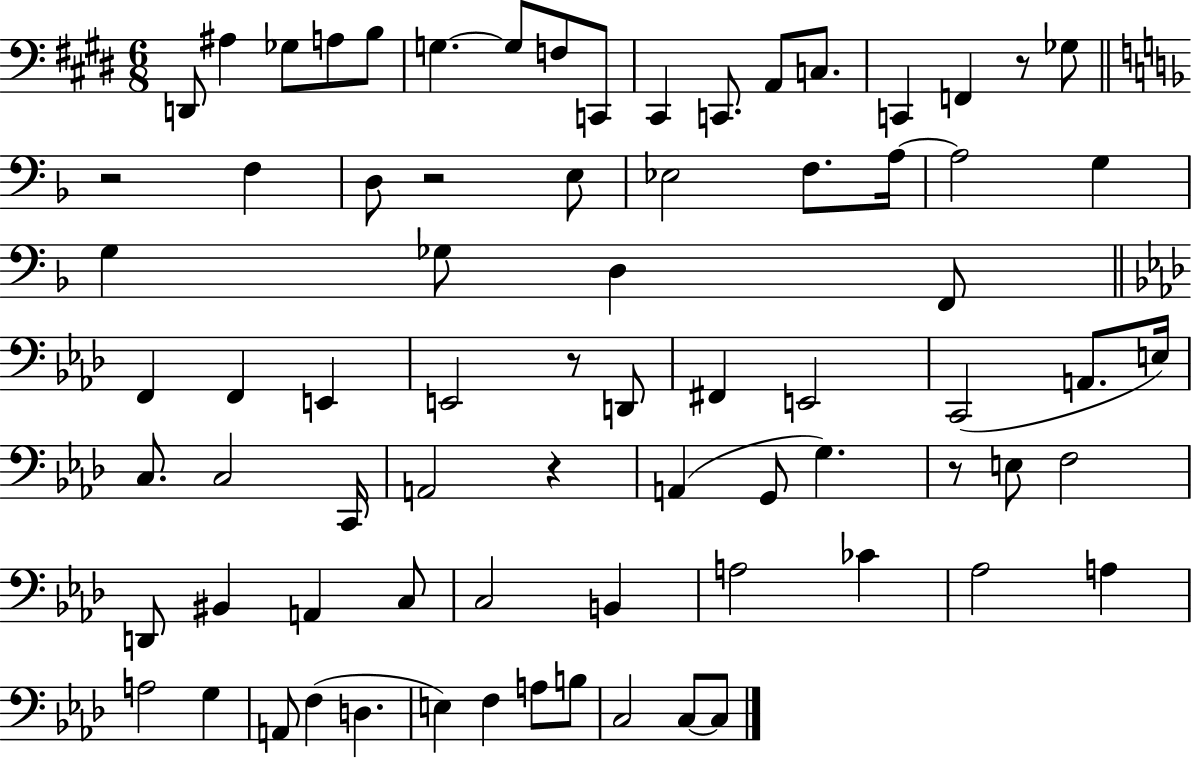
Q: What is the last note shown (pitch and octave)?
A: C3